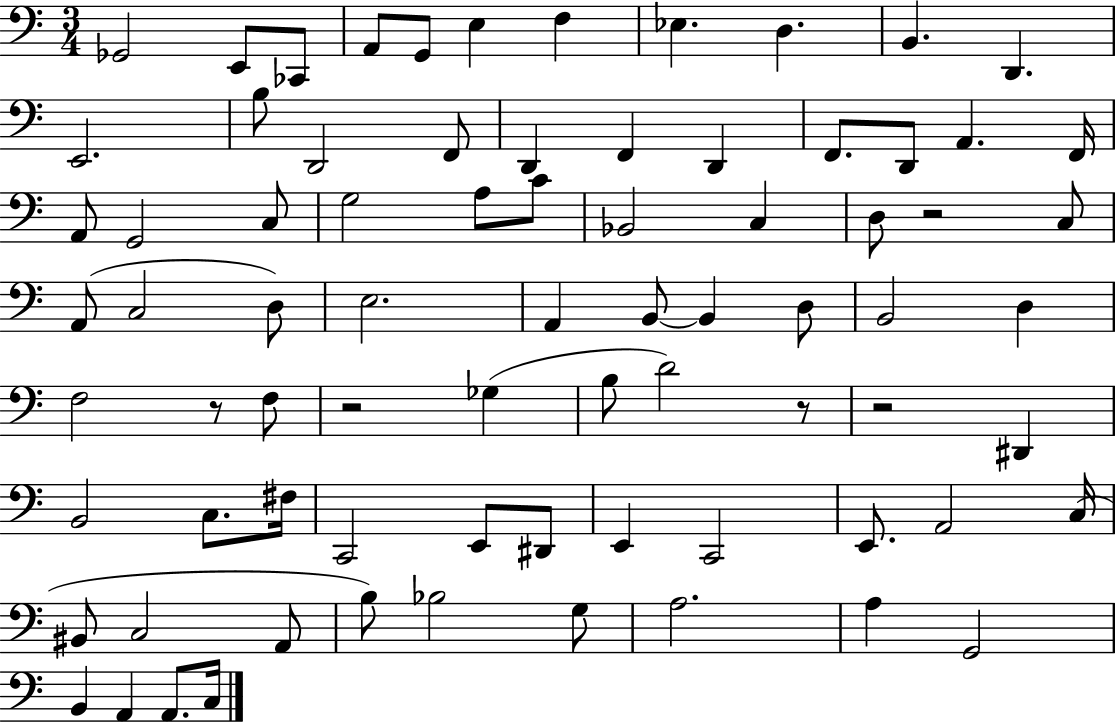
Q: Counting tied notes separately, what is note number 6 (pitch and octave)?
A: E3